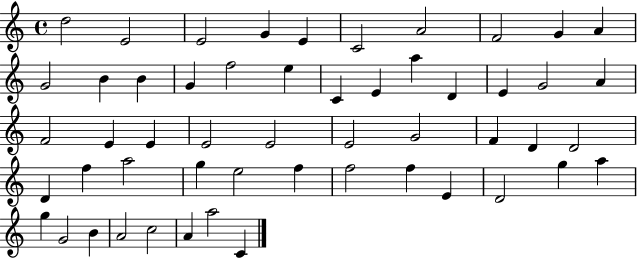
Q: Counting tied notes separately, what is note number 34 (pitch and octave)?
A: D4